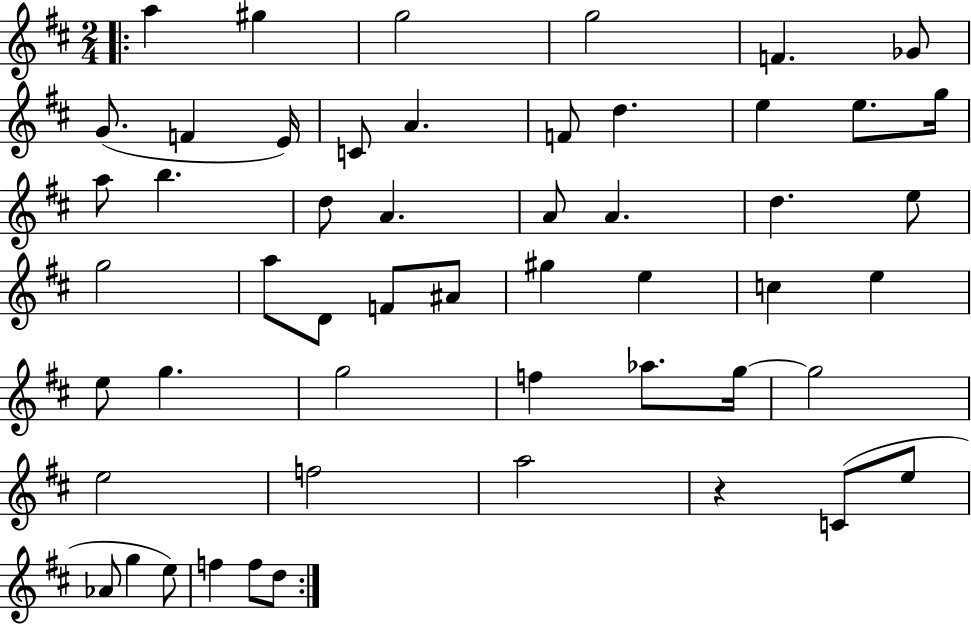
A5/q G#5/q G5/h G5/h F4/q. Gb4/e G4/e. F4/q E4/s C4/e A4/q. F4/e D5/q. E5/q E5/e. G5/s A5/e B5/q. D5/e A4/q. A4/e A4/q. D5/q. E5/e G5/h A5/e D4/e F4/e A#4/e G#5/q E5/q C5/q E5/q E5/e G5/q. G5/h F5/q Ab5/e. G5/s G5/h E5/h F5/h A5/h R/q C4/e E5/e Ab4/e G5/q E5/e F5/q F5/e D5/e